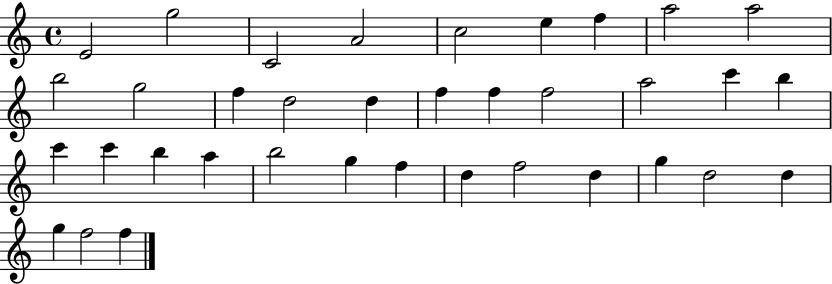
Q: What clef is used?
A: treble